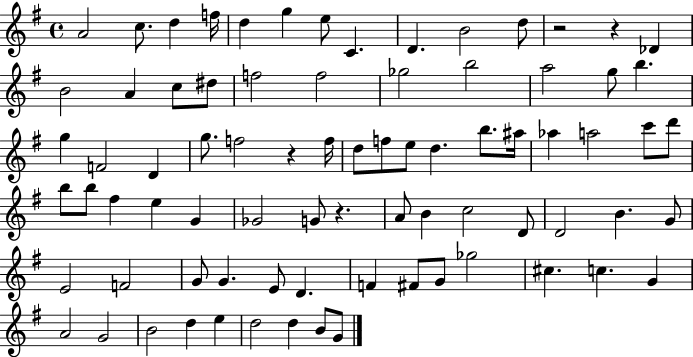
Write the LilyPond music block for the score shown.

{
  \clef treble
  \time 4/4
  \defaultTimeSignature
  \key g \major
  a'2 c''8. d''4 f''16 | d''4 g''4 e''8 c'4. | d'4. b'2 d''8 | r2 r4 des'4 | \break b'2 a'4 c''8 dis''8 | f''2 f''2 | ges''2 b''2 | a''2 g''8 b''4. | \break g''4 f'2 d'4 | g''8. f''2 r4 f''16 | d''8 f''8 e''8 d''4. b''8. ais''16 | aes''4 a''2 c'''8 d'''8 | \break b''8 b''8 fis''4 e''4 g'4 | ges'2 g'8 r4. | a'8 b'4 c''2 d'8 | d'2 b'4. g'8 | \break e'2 f'2 | g'8 g'4. e'8 d'4. | f'4 fis'8 g'8 ges''2 | cis''4. c''4. g'4 | \break a'2 g'2 | b'2 d''4 e''4 | d''2 d''4 b'8 g'8 | \bar "|."
}